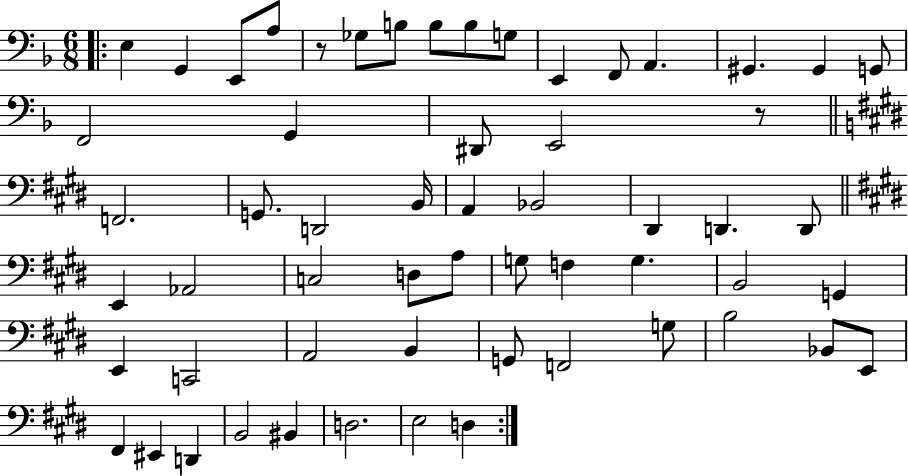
{
  \clef bass
  \numericTimeSignature
  \time 6/8
  \key f \major
  \repeat volta 2 { \bar ".|:" e4 g,4 e,8 a8 | r8 ges8 b8 b8 b8 g8 | e,4 f,8 a,4. | gis,4. gis,4 g,8 | \break f,2 g,4 | dis,8 e,2 r8 | \bar "||" \break \key e \major f,2. | g,8. d,2 b,16 | a,4 bes,2 | dis,4 d,4. d,8 | \break \bar "||" \break \key e \major e,4 aes,2 | c2 d8 a8 | g8 f4 g4. | b,2 g,4 | \break e,4 c,2 | a,2 b,4 | g,8 f,2 g8 | b2 bes,8 e,8 | \break fis,4 eis,4 d,4 | b,2 bis,4 | d2. | e2 d4 | \break }
}